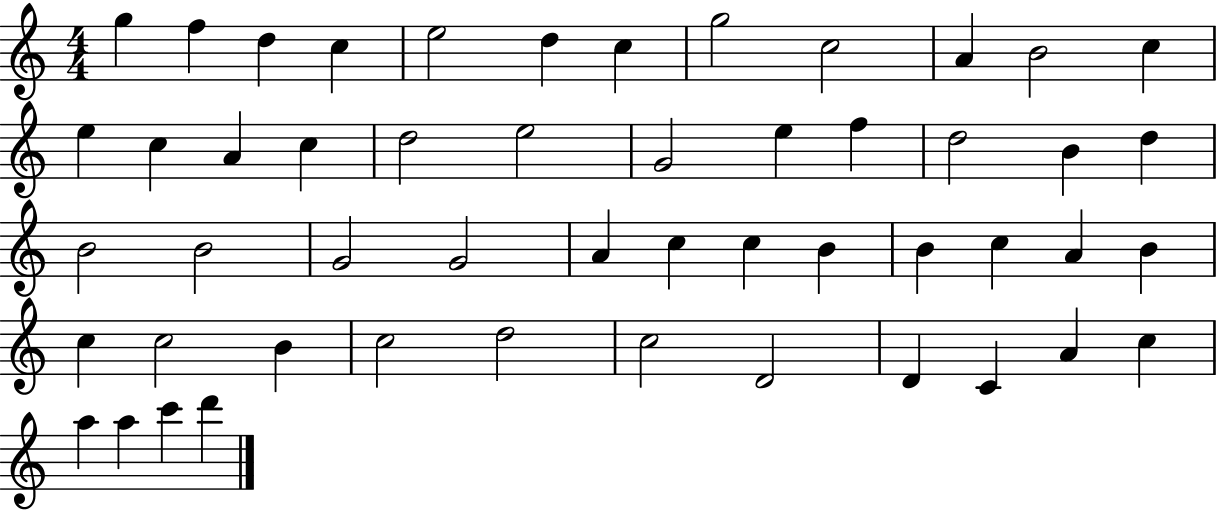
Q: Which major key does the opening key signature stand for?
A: C major